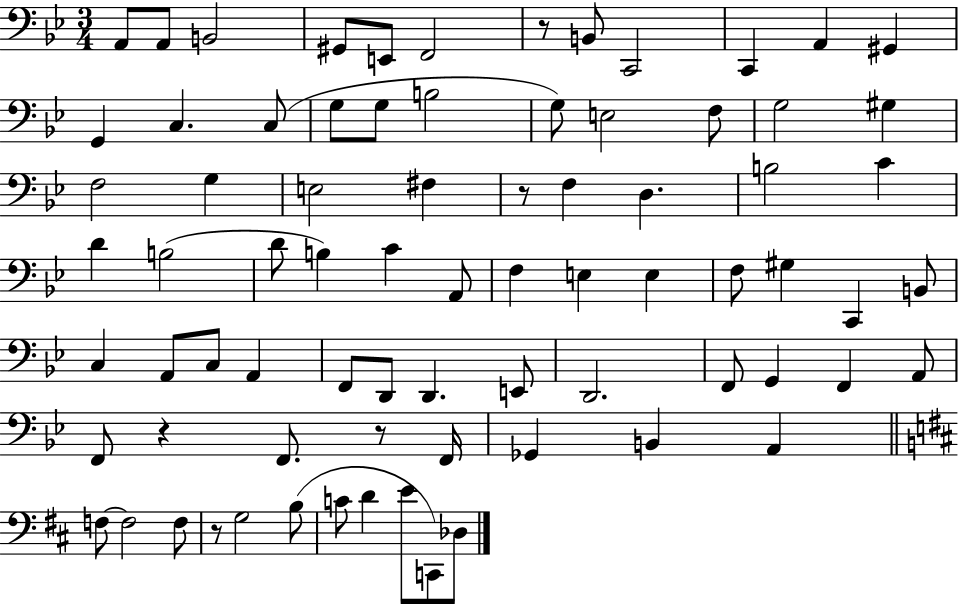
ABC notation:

X:1
T:
M:3/4
L:1/8
K:Bb clef=bass
A,, A,, =B,,4 | ^G,, =E,, F,,4 | z =B,, C,,4 | C,,2 A,,2 ^G,,2 |
G,,2 C,3 (C, | G, G, =B,4 | G,) =E,4 F, | G,4 ^G,2 |
F,4 G,2 | =E,4 ^F,2 | z F,2 D,3 | =B,4 C2 |
D2 (=B,4 | D =B,2) C2 A,, | F,2 =E,2 =E,2 | F, ^G,2 C,,2 =B,, |
C,2 A,, C, A,,2 | F,, D,, D,,3 =E,, | D,,6 | F,, G,,2 F,,2 A,, |
F,, z2 F,,3/2 z F,,/2 | _G,,2 =B,,2 A,,2 ||
K:Bm clef=bass
=F,- =F,4 =F, | z G,4 (B, | =C D2 E =C,,) _D, |]